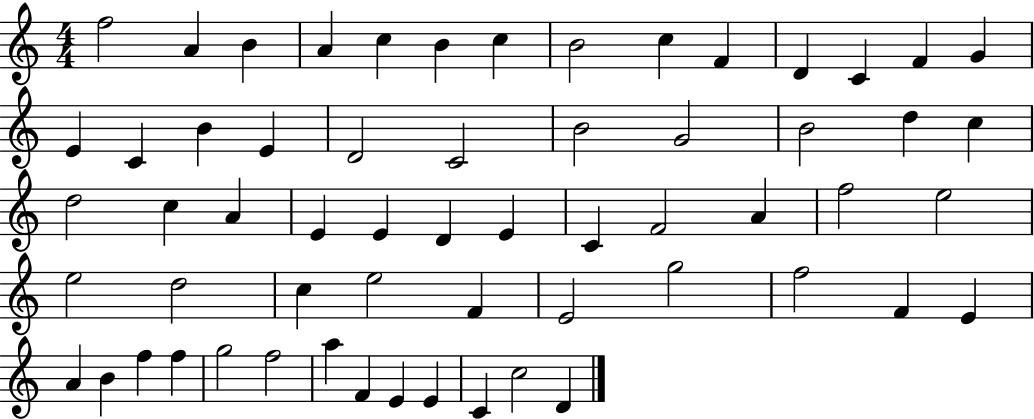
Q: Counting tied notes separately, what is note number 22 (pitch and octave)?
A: G4